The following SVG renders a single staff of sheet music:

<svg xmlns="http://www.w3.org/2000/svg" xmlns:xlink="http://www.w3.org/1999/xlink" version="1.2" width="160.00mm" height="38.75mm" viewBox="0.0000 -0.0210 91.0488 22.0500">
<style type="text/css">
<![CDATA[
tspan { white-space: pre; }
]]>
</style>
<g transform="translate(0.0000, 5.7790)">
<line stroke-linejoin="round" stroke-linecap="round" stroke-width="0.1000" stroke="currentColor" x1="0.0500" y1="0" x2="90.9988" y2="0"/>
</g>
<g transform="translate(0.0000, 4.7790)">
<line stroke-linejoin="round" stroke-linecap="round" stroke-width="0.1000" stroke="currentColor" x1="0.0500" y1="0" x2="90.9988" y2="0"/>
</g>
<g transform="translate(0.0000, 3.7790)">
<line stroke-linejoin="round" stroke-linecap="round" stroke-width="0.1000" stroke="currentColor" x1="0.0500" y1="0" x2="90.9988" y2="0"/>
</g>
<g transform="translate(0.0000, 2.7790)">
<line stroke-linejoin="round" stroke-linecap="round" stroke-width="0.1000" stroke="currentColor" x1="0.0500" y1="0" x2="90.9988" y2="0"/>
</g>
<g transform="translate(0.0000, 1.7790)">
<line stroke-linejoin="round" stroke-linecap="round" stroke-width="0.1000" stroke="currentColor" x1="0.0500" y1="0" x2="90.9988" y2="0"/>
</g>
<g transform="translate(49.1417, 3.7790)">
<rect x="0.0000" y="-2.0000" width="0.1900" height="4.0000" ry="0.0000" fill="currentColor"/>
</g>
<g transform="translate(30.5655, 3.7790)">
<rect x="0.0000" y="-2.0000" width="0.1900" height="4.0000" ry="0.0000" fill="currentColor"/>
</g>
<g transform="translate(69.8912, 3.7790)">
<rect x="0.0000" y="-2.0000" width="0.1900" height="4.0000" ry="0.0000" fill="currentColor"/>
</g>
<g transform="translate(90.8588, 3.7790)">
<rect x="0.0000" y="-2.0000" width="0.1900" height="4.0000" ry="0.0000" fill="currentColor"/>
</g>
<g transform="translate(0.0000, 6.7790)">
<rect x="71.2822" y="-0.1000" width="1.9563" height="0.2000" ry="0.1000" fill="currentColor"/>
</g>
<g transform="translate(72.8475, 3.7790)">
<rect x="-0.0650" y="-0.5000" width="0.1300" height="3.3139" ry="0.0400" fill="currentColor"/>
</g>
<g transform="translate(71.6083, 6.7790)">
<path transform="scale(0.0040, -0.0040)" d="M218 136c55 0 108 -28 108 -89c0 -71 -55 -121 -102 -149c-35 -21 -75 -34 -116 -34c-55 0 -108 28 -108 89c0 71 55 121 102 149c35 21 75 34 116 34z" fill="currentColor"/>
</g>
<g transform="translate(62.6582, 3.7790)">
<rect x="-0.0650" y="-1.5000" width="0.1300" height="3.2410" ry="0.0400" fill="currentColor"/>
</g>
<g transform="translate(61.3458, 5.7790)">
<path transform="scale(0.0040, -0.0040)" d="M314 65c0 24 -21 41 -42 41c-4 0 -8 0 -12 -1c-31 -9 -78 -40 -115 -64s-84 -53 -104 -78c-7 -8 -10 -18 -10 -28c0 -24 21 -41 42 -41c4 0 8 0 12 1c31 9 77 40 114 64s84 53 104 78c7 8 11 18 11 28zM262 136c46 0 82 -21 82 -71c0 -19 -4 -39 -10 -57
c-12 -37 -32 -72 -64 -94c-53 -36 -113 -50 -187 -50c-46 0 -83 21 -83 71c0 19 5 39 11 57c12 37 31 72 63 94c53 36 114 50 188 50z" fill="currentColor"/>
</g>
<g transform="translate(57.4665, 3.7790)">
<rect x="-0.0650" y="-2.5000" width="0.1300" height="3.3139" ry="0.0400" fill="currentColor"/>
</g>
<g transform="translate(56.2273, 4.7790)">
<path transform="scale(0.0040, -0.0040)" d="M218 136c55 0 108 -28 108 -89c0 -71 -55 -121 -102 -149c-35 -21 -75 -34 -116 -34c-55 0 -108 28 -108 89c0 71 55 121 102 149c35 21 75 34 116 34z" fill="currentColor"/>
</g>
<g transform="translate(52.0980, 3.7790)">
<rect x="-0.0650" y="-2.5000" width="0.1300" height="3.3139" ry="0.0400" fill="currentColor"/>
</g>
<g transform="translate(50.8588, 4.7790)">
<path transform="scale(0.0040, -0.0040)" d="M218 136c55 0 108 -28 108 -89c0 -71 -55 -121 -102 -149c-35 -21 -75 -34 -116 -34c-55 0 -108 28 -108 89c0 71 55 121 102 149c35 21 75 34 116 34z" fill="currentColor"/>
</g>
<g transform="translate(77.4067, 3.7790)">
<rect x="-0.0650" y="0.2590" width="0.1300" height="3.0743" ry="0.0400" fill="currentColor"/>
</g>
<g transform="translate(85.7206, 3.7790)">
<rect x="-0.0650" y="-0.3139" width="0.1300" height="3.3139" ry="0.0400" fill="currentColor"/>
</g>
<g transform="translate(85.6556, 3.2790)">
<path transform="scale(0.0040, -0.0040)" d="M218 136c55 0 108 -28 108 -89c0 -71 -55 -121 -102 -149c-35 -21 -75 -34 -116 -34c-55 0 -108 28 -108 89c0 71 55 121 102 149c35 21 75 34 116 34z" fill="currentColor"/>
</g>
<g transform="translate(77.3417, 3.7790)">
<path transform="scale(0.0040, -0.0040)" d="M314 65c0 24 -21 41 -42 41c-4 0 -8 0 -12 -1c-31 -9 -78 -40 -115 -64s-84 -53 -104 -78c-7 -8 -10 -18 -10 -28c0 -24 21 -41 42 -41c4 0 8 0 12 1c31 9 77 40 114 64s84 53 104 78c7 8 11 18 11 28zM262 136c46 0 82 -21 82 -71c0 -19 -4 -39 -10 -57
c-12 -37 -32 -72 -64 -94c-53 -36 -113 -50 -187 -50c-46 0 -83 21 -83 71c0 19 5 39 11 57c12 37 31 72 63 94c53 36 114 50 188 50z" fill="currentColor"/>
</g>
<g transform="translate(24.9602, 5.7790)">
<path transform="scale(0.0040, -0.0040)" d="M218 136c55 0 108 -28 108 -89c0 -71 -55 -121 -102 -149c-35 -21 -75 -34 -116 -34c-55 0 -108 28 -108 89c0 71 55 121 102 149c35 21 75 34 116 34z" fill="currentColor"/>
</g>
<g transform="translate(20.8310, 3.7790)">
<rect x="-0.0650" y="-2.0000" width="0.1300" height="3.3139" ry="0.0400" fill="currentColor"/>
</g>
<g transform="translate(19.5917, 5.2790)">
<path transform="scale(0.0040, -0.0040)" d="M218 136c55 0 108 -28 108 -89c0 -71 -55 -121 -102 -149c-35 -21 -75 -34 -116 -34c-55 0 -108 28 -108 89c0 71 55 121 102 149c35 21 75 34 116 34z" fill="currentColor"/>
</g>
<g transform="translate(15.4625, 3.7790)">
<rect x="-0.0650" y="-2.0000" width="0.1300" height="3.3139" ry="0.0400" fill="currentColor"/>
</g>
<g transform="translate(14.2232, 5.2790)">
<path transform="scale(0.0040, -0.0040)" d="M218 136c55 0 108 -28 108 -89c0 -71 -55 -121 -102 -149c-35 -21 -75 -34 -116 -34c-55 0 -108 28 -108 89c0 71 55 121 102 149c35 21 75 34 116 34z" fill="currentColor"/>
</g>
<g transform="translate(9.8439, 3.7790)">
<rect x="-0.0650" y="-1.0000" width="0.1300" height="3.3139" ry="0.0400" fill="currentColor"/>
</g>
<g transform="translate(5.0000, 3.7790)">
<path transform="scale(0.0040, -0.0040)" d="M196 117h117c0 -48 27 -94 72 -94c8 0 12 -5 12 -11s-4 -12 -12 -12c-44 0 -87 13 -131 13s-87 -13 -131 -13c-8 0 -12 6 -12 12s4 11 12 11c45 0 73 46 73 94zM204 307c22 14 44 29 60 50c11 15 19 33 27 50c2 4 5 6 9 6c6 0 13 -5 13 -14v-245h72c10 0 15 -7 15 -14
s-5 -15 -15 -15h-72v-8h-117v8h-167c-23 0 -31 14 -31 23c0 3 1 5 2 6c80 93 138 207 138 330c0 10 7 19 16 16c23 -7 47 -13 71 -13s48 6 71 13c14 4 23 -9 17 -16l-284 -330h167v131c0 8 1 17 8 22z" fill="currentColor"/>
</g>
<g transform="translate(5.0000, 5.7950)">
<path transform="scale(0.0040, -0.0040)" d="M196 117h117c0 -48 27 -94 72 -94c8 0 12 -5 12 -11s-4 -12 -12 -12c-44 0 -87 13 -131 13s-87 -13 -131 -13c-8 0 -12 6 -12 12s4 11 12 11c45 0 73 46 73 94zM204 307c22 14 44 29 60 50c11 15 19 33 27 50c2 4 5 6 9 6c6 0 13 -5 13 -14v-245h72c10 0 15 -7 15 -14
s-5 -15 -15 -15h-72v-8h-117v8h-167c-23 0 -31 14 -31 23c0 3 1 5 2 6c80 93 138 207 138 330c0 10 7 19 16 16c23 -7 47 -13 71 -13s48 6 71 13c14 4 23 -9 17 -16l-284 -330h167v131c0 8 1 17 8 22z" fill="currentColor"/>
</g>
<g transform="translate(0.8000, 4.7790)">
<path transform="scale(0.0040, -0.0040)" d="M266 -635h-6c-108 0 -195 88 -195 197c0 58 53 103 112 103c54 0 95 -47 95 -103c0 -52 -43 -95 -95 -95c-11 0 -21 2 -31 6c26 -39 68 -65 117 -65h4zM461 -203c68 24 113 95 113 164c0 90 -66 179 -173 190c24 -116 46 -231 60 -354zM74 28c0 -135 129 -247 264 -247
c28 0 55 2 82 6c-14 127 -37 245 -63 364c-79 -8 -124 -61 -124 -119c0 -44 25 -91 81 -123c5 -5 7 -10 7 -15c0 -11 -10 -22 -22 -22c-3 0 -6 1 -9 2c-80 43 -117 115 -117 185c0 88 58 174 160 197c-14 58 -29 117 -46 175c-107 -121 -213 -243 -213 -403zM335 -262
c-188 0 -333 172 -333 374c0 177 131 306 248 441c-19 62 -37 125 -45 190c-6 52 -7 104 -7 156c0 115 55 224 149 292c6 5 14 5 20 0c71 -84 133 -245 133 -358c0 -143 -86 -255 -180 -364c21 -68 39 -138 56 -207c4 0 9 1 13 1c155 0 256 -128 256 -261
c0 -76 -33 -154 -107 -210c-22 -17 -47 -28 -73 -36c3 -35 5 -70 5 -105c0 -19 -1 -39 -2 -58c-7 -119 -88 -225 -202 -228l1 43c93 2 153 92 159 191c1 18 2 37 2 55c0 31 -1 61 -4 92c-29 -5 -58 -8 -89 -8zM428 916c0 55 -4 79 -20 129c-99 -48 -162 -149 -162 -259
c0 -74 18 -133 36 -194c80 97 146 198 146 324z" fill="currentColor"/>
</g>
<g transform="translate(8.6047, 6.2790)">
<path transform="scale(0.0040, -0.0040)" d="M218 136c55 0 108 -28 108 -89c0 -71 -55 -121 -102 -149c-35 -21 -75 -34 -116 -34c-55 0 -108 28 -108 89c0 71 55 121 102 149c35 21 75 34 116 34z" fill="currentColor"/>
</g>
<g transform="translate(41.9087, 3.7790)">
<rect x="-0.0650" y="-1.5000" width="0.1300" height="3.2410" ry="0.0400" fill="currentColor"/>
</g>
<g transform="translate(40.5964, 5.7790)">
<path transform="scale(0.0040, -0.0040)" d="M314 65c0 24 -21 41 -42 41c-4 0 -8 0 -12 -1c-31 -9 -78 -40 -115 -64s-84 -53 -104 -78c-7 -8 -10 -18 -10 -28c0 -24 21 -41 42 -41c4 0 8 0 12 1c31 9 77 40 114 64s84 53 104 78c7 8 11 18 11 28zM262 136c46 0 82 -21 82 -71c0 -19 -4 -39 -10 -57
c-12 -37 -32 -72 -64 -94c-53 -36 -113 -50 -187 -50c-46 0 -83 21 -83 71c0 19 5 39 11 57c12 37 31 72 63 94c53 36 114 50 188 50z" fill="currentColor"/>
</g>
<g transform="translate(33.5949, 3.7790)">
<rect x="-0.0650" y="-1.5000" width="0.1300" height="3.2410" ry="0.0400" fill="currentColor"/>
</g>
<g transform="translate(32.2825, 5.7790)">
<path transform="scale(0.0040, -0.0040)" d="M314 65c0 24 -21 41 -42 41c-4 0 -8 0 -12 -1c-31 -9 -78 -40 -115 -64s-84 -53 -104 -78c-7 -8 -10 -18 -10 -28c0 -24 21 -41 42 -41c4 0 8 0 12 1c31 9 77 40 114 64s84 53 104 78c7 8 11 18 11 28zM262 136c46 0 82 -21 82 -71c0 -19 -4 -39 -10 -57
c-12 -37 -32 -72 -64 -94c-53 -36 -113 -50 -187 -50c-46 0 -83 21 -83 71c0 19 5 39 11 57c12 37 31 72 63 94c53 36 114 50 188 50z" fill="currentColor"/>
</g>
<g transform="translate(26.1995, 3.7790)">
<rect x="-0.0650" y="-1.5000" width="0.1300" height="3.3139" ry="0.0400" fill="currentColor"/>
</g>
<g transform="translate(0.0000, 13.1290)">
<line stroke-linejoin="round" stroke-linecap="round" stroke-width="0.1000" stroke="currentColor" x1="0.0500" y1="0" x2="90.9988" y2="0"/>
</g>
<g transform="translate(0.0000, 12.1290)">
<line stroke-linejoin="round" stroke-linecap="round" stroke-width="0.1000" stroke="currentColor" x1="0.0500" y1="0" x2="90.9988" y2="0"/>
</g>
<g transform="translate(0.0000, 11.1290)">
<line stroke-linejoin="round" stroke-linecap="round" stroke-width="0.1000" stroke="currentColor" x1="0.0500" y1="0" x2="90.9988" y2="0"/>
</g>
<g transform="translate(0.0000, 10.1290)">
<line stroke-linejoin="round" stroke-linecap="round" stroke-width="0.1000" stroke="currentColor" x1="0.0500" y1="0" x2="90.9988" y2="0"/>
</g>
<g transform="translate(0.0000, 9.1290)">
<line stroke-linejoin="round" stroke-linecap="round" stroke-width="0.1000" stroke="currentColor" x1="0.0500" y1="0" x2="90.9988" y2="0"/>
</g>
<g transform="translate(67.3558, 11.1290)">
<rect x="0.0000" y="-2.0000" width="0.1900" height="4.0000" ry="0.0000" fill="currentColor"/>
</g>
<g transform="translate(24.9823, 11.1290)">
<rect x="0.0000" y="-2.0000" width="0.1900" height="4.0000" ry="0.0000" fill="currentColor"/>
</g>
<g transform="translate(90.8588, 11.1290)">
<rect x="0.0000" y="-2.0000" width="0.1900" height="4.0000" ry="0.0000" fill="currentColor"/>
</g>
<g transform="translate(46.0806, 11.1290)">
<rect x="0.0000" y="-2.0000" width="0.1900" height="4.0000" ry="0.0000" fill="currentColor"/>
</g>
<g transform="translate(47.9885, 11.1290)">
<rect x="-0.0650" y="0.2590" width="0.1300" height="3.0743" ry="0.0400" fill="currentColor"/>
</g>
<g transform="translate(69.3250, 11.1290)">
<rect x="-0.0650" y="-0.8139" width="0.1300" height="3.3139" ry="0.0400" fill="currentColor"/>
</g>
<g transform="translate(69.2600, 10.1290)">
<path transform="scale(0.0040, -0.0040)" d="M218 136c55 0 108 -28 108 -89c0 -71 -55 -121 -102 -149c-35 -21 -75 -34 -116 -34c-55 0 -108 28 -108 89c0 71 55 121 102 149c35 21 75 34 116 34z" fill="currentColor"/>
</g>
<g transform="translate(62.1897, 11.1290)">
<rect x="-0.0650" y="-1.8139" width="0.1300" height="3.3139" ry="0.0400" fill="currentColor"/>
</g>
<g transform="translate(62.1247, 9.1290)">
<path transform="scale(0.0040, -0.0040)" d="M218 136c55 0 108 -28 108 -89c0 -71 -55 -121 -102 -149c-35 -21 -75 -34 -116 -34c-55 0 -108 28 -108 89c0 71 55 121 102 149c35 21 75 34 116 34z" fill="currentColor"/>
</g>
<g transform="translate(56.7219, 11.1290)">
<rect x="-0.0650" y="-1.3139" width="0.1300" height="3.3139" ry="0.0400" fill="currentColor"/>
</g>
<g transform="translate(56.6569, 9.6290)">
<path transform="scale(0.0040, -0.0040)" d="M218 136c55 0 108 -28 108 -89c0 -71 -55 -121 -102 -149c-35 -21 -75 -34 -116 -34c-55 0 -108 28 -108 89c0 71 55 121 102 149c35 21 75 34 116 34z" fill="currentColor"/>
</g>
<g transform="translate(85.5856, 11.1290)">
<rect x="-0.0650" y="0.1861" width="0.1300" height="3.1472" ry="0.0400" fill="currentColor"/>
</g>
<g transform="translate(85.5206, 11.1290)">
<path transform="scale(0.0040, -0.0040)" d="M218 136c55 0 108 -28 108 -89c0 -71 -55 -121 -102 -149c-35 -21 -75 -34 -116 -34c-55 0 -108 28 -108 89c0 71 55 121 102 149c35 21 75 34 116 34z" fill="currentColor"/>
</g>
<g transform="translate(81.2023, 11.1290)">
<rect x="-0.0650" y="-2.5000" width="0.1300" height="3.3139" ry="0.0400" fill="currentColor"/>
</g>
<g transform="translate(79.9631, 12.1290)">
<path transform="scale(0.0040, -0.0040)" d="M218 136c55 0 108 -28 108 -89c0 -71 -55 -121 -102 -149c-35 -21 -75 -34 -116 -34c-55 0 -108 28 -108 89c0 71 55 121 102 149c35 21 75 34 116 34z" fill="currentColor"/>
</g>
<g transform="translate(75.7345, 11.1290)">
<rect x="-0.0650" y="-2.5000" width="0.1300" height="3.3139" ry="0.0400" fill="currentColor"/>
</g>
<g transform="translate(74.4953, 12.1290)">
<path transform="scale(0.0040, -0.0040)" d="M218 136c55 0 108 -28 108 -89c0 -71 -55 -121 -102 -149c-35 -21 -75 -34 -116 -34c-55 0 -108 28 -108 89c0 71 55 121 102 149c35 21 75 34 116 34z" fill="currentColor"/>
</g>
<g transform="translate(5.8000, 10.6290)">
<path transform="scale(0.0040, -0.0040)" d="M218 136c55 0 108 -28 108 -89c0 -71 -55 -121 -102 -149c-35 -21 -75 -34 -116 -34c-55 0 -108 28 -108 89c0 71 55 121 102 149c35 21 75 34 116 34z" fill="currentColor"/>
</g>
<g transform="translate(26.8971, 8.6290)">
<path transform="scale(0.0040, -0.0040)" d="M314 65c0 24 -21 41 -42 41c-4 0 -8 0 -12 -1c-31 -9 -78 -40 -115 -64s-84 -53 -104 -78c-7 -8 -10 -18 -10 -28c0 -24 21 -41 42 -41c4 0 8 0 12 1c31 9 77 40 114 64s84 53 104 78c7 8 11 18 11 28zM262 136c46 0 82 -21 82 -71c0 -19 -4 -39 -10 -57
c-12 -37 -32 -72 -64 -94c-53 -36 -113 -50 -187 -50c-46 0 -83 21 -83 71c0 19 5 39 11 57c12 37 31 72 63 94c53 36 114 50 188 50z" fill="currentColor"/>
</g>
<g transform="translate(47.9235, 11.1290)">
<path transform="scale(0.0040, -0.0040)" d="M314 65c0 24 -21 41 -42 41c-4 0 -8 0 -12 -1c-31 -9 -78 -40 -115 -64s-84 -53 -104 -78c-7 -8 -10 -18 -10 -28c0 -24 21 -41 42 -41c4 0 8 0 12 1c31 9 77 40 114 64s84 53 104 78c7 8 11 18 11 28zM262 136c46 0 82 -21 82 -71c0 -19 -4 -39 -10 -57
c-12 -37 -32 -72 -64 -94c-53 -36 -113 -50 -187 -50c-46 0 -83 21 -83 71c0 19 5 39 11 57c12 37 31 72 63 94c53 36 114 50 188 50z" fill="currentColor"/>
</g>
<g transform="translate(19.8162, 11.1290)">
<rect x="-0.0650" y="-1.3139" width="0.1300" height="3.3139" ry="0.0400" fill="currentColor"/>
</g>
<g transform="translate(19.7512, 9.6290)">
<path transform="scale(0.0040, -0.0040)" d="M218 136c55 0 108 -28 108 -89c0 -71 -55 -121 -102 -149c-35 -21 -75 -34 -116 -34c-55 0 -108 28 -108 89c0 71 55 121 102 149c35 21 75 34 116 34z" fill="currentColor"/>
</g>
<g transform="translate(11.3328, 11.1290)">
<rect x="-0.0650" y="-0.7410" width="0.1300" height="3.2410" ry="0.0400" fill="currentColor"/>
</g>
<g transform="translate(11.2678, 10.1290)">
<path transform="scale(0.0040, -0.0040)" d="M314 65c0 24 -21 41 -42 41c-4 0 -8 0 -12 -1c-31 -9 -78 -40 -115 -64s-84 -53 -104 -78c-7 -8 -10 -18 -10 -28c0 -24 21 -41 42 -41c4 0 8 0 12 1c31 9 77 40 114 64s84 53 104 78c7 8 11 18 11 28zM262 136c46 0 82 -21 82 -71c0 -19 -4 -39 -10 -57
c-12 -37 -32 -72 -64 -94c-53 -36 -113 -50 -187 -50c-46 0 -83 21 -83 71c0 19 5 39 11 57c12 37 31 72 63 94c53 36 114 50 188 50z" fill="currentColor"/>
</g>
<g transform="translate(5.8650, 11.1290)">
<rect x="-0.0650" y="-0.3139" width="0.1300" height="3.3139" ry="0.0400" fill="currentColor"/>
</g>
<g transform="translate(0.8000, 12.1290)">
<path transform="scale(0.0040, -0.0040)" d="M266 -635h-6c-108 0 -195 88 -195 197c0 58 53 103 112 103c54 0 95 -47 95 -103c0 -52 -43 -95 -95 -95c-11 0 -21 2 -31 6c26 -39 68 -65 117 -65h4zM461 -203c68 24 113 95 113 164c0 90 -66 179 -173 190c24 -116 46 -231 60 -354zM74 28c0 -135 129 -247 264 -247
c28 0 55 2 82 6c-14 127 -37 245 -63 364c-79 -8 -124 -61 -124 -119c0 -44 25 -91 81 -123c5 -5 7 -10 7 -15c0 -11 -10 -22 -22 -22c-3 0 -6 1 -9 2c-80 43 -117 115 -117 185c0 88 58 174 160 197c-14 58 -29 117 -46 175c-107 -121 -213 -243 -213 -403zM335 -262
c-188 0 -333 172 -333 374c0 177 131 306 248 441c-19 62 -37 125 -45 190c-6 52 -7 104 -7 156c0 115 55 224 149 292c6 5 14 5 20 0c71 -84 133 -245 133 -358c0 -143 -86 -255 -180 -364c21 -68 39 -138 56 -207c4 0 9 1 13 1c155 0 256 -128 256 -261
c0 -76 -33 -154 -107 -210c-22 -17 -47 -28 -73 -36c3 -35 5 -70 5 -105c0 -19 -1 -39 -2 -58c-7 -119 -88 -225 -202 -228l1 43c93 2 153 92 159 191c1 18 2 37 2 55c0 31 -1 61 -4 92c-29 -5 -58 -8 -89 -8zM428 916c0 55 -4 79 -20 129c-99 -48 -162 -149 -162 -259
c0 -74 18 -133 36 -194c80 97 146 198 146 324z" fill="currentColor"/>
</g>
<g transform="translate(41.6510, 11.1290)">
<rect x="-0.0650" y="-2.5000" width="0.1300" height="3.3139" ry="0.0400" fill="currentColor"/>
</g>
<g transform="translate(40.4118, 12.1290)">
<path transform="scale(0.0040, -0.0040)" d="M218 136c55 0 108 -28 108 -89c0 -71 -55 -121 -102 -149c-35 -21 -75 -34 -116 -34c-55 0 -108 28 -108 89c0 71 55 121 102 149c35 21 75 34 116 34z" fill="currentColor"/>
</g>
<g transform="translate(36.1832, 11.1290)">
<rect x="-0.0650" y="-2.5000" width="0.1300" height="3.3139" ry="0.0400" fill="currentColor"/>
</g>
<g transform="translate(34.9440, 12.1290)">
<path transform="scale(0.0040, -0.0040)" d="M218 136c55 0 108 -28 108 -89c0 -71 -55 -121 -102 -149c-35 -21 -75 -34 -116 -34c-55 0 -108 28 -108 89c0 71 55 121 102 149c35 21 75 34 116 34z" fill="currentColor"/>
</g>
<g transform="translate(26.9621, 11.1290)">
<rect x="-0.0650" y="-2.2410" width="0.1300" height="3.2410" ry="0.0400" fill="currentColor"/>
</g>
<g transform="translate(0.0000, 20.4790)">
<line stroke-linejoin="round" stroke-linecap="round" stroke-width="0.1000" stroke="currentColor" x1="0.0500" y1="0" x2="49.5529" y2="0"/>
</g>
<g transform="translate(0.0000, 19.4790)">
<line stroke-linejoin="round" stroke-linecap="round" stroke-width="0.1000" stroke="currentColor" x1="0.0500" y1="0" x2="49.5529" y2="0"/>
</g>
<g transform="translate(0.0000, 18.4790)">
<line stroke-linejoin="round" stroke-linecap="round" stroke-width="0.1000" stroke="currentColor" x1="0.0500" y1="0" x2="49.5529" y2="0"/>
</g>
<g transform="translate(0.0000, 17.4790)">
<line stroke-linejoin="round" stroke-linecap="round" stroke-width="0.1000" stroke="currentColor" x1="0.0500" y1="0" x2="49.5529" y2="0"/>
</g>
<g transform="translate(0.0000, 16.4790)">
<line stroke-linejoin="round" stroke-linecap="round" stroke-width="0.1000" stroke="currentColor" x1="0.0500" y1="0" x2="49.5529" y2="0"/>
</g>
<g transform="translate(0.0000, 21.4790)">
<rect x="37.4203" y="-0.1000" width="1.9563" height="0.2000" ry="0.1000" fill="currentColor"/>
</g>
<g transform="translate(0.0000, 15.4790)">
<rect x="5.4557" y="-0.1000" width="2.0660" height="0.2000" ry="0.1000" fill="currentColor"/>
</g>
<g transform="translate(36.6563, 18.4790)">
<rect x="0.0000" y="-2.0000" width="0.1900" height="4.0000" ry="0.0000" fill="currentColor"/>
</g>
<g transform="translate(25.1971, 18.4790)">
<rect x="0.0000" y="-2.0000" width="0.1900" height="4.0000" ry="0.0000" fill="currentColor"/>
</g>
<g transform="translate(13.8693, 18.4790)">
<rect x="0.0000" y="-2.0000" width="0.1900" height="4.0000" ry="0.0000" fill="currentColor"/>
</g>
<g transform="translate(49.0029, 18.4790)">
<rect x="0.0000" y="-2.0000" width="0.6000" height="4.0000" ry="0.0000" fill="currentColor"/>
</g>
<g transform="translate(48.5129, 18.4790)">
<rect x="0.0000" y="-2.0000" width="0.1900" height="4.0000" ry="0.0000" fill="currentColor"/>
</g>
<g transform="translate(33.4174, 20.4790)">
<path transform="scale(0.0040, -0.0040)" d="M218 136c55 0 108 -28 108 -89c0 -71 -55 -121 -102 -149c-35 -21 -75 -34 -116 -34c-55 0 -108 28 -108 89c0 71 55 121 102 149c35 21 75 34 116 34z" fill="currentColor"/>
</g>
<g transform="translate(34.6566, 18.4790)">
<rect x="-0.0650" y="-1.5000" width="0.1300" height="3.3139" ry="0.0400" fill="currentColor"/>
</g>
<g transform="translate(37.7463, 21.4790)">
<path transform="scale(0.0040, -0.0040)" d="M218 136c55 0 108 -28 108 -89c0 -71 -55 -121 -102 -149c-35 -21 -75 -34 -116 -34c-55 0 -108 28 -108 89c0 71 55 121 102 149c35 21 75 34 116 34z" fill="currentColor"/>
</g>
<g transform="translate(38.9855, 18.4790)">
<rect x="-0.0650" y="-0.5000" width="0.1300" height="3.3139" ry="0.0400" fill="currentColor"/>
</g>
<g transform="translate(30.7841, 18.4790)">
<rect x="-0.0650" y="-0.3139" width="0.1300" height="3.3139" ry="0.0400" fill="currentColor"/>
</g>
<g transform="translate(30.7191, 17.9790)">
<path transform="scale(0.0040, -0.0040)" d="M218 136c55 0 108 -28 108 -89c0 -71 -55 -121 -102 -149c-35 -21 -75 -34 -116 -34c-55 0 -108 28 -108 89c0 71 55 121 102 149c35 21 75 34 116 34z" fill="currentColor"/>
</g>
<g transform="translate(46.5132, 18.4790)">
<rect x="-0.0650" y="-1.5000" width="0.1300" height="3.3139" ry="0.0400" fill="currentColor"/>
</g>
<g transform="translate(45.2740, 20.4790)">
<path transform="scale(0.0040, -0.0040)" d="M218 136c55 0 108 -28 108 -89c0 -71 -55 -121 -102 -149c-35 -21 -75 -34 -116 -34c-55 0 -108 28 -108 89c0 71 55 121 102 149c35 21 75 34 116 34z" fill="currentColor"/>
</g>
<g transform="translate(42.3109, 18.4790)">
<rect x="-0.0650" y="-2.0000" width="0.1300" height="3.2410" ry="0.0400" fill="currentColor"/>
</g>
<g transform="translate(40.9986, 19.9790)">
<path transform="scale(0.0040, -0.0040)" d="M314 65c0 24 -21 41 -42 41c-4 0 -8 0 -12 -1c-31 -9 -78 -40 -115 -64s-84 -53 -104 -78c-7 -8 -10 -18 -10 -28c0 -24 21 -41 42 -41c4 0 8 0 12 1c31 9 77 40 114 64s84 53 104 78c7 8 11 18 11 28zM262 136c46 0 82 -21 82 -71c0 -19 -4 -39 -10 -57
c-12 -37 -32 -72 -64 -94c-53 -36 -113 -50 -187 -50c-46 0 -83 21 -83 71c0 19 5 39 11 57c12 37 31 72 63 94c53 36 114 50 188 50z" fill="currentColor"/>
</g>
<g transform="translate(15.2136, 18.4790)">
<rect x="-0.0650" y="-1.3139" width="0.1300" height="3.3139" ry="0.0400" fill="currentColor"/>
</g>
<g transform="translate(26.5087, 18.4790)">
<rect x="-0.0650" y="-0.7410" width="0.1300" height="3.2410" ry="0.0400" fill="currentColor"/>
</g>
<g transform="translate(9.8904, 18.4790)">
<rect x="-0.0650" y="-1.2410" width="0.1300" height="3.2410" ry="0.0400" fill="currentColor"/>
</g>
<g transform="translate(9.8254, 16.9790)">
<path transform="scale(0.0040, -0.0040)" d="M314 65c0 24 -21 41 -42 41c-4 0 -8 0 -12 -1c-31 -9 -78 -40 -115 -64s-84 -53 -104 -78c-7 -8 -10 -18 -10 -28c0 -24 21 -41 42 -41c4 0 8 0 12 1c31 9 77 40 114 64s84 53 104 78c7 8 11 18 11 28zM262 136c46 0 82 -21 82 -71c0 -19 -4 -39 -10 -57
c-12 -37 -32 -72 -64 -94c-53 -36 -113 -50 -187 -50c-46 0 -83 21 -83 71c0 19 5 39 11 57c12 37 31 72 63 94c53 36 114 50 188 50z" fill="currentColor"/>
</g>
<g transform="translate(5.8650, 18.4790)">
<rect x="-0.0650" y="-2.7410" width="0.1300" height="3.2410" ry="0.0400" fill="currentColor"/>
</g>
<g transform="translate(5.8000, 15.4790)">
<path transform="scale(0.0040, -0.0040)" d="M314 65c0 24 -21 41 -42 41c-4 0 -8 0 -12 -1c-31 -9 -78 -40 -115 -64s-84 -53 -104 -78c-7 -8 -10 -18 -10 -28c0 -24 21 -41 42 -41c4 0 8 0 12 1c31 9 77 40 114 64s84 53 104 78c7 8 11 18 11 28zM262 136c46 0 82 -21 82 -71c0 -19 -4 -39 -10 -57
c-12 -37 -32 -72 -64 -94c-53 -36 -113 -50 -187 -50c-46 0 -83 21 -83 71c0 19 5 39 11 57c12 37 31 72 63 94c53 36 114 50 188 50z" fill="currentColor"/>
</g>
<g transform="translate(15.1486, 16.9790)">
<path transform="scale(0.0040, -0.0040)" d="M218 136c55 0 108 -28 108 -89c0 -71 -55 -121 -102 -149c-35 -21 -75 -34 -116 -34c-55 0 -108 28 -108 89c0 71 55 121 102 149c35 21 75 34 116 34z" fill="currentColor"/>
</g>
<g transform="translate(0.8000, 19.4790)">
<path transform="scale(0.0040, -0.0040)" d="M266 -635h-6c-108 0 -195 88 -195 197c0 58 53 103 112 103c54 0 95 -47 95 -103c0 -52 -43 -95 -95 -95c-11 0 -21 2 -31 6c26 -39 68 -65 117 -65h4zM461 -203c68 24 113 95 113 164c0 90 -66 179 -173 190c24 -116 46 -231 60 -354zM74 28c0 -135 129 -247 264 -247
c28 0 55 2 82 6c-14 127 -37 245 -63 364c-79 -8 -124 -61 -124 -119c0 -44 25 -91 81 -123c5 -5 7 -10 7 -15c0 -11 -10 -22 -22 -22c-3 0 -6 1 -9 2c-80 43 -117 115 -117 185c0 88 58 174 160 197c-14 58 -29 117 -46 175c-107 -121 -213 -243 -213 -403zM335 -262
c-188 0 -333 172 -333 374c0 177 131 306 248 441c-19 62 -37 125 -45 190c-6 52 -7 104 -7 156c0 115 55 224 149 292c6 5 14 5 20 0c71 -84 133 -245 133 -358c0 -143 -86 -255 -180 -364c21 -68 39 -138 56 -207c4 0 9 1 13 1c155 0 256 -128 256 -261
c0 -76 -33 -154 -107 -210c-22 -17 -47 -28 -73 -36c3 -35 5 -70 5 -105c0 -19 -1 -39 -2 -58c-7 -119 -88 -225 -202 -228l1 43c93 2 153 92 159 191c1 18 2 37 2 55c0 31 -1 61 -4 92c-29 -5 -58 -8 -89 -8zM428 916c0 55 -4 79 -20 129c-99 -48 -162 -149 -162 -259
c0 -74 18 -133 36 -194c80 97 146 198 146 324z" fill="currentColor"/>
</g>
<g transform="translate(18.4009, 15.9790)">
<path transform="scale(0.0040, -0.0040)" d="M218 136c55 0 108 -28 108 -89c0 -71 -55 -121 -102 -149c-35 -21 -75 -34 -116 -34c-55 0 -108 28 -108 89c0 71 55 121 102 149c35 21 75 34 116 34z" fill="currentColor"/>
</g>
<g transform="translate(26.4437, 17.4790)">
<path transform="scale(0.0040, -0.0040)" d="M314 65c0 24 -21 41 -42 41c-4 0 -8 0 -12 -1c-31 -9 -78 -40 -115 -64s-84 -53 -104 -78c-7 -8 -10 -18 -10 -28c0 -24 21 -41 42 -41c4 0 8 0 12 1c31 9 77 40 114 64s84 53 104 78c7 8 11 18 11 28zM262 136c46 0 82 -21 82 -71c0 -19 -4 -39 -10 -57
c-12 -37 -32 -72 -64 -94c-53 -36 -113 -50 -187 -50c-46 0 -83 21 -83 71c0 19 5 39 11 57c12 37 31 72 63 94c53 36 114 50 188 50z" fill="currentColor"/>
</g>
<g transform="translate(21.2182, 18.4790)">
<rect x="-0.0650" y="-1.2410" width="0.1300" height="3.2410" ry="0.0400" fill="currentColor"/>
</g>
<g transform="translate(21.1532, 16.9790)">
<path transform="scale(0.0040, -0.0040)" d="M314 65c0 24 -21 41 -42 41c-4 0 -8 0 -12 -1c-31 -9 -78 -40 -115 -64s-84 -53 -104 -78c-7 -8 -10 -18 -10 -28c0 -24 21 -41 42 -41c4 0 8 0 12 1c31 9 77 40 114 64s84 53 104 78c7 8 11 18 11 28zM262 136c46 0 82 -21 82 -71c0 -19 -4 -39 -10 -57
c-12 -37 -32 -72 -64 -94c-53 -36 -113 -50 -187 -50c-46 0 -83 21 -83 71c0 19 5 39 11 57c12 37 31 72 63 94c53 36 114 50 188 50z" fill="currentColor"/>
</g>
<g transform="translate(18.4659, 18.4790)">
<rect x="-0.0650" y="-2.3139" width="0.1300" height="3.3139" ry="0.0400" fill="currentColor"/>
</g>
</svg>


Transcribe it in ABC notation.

X:1
T:
M:4/4
L:1/8
K:C
D2 F2 F2 E2 | E4 E4 | G2 G2 E4 | C2 B4 c2 |
c2 d4 e2 | g4 G2 G2 | B4 e2 f2 | d2 G2 G2 B2 |
a4 e4 | e2 g2 e4 | d4 c2 E2 | C2 F4 E2 |]